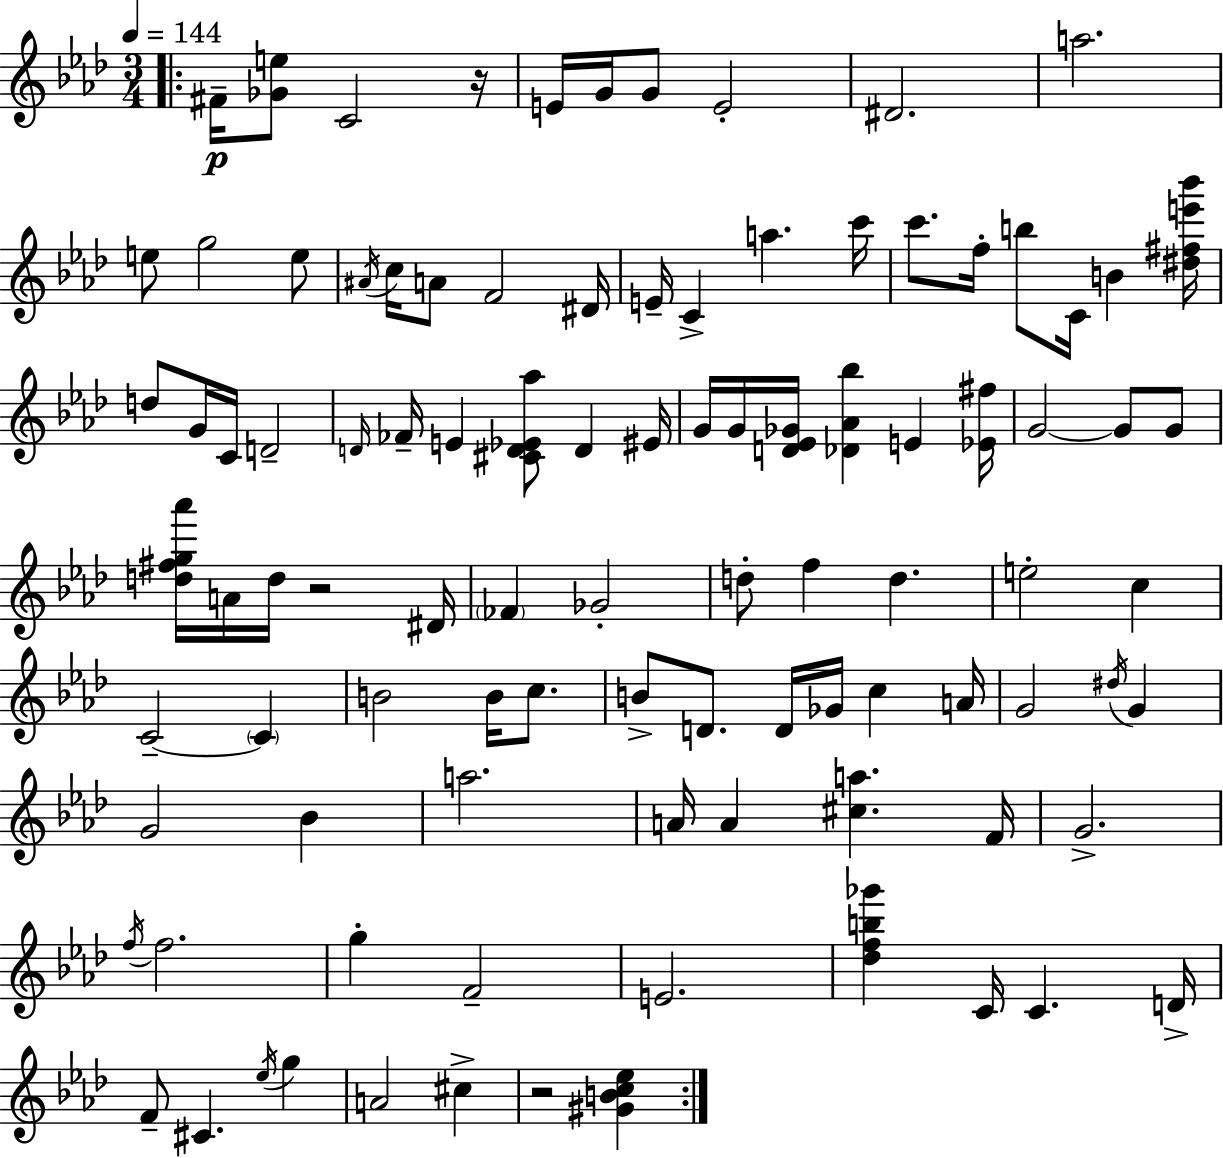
X:1
T:
M:3/4
L:1/8
Q:1/4=144
K:Fm
|: !p!!tenuto!^F/2 [_G=e] C4 z/2 | =E/2 G/2 G .=E4 | ^D6 | =a6 |
=e g4 =e | {/^A/2} c/2 =A F4 ^D/2 | !tenuto!=E/2 !accent!C2 =a3 c'/2 | c'3/2 .f/2 =b C/2 =B2 [^d^f=e'_b']/2 |
=d G/2 C/2 !tenuto!=D4 | {=D/2} !tenuto!_F/2 =E2 [^C=D_Ea] =D2 ^E/2 | G/2 G/2 [=DE_G]/2 [_DAb]2 =E2 [_E^f]/2 | G4- G G |
[=d^fga']/2 =A/2 =d/2 z4 ^D/2 | _F2 ._G4 | .=d f2 =d3 | .=e4 c2 |
!tenuto!C4- C2 | =B4 =B/2 c3/2 | !accent!=B =D3/2 =D/2 _G/2 c2 =A/2 | G4 {/^d/2} G2 |
G4 B2 | =a6 | =A/2 =A2 [^c=a]3 F/2 | !accent!G6 |
{/f/2} f6 | .g2 !tenuto!F4 | =E6 | [df=b_g']2 C/2 C3 !accent!=D/2 |
!tenuto!F ^C3 {/e/2} g2 | =A4 !accent!^c2 | z4 [^G=Bce]2 :|